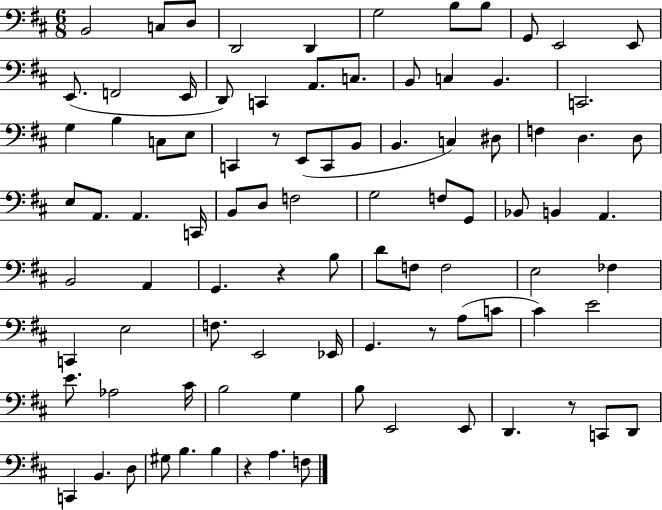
X:1
T:
M:6/8
L:1/8
K:D clef=bass
B,,4 =C, D, | D,,4 D,,2 | G,4 B, B, | G,, E,,4 E,, |
(E,,3/2 =F,,4 E,,/2 | D,,) =C,,2 A,,3/2 =C,3/2 | B,, =C,2 B,,3 | =C,,6 |
G,2 B,2 =C, E, | =C,,2 z (E,, =C,, B,, | B,,3 =C,2) ^D, | =F,2 D,3 D, |
E, A,,3/2 A,,3 =C,,/2 | B,, D, =F,4 | G,4 =F, G,, | _B,, =B,,2 A,,3 |
B,,4 A,,2 | G,,3 z2 B, | D =F, =F,4 | E,4 _F,2 |
=C,,2 E,4 | =F,3/2 E,,4 _E,,/2 | G,,3 z (A, =C | C2) E4 |
E3/2 _A,4 C/2 | B,4 G,2 | B, E,,4 E,, | D,,3 z =C,, D,, |
=C,,2 B,,3 D, | ^G, B,3 B,2 | z2 A,3 =F, |]